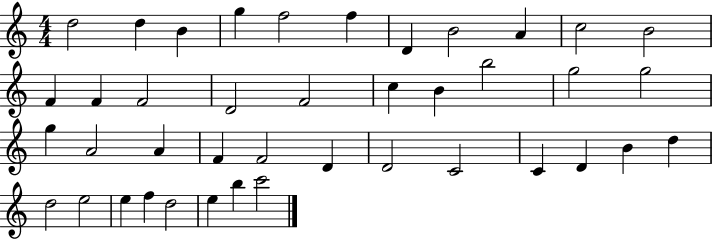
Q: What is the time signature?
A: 4/4